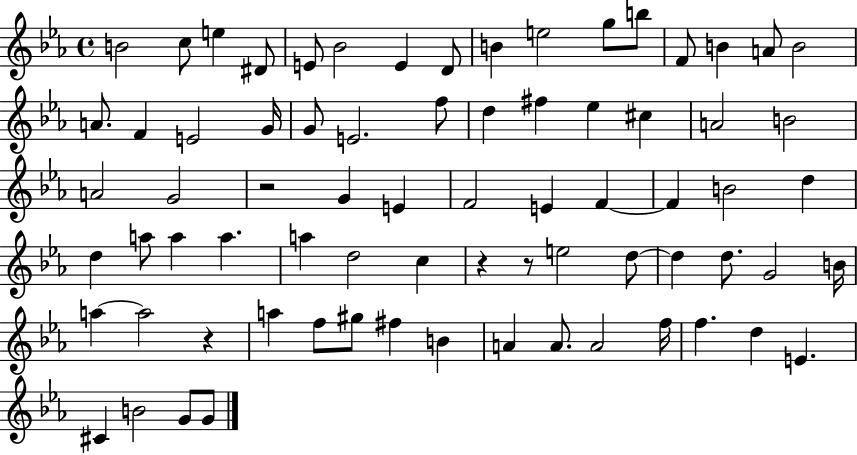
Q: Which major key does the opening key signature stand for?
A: Eb major